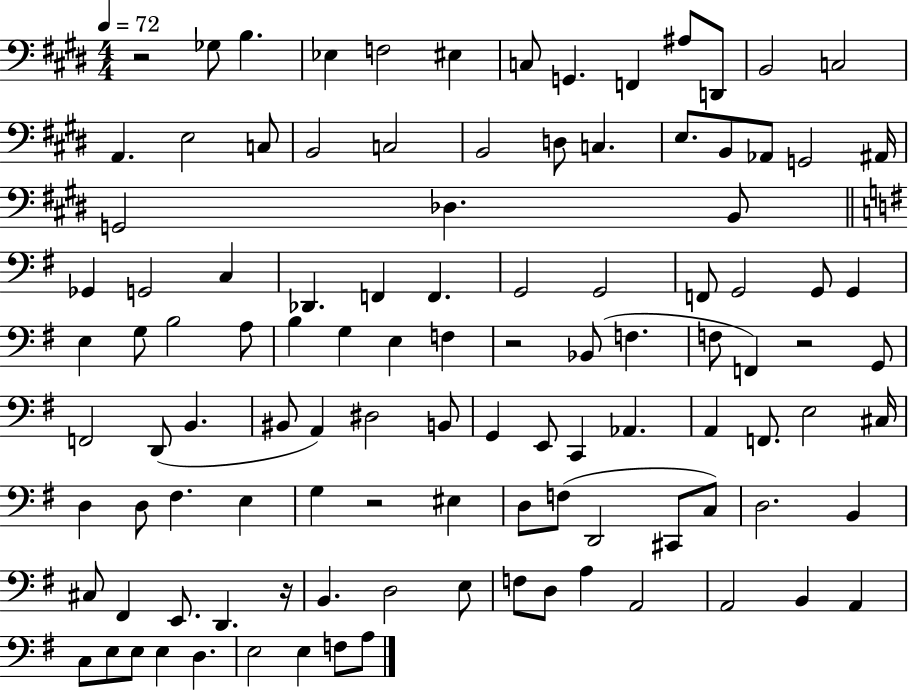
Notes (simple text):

R/h Gb3/e B3/q. Eb3/q F3/h E#3/q C3/e G2/q. F2/q A#3/e D2/e B2/h C3/h A2/q. E3/h C3/e B2/h C3/h B2/h D3/e C3/q. E3/e. B2/e Ab2/e G2/h A#2/s G2/h Db3/q. B2/e Gb2/q G2/h C3/q Db2/q. F2/q F2/q. G2/h G2/h F2/e G2/h G2/e G2/q E3/q G3/e B3/h A3/e B3/q G3/q E3/q F3/q R/h Bb2/e F3/q. F3/e F2/q R/h G2/e F2/h D2/e B2/q. B#2/e A2/q D#3/h B2/e G2/q E2/e C2/q Ab2/q. A2/q F2/e. E3/h C#3/s D3/q D3/e F#3/q. E3/q G3/q R/h E#3/q D3/e F3/e D2/h C#2/e C3/e D3/h. B2/q C#3/e F#2/q E2/e. D2/q. R/s B2/q. D3/h E3/e F3/e D3/e A3/q A2/h A2/h B2/q A2/q C3/e E3/e E3/e E3/q D3/q. E3/h E3/q F3/e A3/e